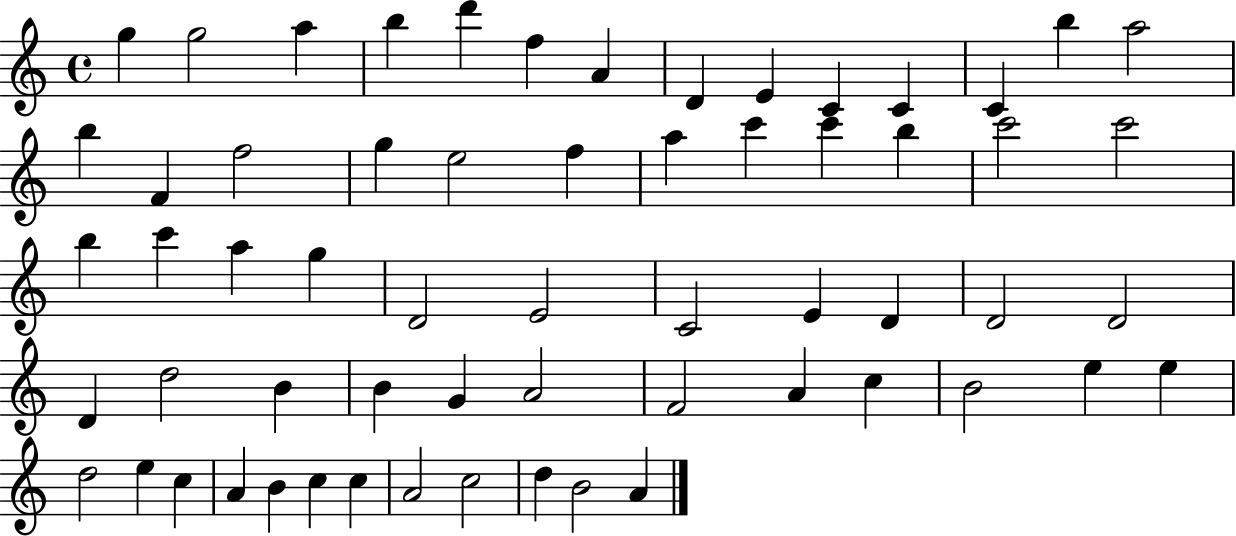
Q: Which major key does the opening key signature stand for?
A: C major